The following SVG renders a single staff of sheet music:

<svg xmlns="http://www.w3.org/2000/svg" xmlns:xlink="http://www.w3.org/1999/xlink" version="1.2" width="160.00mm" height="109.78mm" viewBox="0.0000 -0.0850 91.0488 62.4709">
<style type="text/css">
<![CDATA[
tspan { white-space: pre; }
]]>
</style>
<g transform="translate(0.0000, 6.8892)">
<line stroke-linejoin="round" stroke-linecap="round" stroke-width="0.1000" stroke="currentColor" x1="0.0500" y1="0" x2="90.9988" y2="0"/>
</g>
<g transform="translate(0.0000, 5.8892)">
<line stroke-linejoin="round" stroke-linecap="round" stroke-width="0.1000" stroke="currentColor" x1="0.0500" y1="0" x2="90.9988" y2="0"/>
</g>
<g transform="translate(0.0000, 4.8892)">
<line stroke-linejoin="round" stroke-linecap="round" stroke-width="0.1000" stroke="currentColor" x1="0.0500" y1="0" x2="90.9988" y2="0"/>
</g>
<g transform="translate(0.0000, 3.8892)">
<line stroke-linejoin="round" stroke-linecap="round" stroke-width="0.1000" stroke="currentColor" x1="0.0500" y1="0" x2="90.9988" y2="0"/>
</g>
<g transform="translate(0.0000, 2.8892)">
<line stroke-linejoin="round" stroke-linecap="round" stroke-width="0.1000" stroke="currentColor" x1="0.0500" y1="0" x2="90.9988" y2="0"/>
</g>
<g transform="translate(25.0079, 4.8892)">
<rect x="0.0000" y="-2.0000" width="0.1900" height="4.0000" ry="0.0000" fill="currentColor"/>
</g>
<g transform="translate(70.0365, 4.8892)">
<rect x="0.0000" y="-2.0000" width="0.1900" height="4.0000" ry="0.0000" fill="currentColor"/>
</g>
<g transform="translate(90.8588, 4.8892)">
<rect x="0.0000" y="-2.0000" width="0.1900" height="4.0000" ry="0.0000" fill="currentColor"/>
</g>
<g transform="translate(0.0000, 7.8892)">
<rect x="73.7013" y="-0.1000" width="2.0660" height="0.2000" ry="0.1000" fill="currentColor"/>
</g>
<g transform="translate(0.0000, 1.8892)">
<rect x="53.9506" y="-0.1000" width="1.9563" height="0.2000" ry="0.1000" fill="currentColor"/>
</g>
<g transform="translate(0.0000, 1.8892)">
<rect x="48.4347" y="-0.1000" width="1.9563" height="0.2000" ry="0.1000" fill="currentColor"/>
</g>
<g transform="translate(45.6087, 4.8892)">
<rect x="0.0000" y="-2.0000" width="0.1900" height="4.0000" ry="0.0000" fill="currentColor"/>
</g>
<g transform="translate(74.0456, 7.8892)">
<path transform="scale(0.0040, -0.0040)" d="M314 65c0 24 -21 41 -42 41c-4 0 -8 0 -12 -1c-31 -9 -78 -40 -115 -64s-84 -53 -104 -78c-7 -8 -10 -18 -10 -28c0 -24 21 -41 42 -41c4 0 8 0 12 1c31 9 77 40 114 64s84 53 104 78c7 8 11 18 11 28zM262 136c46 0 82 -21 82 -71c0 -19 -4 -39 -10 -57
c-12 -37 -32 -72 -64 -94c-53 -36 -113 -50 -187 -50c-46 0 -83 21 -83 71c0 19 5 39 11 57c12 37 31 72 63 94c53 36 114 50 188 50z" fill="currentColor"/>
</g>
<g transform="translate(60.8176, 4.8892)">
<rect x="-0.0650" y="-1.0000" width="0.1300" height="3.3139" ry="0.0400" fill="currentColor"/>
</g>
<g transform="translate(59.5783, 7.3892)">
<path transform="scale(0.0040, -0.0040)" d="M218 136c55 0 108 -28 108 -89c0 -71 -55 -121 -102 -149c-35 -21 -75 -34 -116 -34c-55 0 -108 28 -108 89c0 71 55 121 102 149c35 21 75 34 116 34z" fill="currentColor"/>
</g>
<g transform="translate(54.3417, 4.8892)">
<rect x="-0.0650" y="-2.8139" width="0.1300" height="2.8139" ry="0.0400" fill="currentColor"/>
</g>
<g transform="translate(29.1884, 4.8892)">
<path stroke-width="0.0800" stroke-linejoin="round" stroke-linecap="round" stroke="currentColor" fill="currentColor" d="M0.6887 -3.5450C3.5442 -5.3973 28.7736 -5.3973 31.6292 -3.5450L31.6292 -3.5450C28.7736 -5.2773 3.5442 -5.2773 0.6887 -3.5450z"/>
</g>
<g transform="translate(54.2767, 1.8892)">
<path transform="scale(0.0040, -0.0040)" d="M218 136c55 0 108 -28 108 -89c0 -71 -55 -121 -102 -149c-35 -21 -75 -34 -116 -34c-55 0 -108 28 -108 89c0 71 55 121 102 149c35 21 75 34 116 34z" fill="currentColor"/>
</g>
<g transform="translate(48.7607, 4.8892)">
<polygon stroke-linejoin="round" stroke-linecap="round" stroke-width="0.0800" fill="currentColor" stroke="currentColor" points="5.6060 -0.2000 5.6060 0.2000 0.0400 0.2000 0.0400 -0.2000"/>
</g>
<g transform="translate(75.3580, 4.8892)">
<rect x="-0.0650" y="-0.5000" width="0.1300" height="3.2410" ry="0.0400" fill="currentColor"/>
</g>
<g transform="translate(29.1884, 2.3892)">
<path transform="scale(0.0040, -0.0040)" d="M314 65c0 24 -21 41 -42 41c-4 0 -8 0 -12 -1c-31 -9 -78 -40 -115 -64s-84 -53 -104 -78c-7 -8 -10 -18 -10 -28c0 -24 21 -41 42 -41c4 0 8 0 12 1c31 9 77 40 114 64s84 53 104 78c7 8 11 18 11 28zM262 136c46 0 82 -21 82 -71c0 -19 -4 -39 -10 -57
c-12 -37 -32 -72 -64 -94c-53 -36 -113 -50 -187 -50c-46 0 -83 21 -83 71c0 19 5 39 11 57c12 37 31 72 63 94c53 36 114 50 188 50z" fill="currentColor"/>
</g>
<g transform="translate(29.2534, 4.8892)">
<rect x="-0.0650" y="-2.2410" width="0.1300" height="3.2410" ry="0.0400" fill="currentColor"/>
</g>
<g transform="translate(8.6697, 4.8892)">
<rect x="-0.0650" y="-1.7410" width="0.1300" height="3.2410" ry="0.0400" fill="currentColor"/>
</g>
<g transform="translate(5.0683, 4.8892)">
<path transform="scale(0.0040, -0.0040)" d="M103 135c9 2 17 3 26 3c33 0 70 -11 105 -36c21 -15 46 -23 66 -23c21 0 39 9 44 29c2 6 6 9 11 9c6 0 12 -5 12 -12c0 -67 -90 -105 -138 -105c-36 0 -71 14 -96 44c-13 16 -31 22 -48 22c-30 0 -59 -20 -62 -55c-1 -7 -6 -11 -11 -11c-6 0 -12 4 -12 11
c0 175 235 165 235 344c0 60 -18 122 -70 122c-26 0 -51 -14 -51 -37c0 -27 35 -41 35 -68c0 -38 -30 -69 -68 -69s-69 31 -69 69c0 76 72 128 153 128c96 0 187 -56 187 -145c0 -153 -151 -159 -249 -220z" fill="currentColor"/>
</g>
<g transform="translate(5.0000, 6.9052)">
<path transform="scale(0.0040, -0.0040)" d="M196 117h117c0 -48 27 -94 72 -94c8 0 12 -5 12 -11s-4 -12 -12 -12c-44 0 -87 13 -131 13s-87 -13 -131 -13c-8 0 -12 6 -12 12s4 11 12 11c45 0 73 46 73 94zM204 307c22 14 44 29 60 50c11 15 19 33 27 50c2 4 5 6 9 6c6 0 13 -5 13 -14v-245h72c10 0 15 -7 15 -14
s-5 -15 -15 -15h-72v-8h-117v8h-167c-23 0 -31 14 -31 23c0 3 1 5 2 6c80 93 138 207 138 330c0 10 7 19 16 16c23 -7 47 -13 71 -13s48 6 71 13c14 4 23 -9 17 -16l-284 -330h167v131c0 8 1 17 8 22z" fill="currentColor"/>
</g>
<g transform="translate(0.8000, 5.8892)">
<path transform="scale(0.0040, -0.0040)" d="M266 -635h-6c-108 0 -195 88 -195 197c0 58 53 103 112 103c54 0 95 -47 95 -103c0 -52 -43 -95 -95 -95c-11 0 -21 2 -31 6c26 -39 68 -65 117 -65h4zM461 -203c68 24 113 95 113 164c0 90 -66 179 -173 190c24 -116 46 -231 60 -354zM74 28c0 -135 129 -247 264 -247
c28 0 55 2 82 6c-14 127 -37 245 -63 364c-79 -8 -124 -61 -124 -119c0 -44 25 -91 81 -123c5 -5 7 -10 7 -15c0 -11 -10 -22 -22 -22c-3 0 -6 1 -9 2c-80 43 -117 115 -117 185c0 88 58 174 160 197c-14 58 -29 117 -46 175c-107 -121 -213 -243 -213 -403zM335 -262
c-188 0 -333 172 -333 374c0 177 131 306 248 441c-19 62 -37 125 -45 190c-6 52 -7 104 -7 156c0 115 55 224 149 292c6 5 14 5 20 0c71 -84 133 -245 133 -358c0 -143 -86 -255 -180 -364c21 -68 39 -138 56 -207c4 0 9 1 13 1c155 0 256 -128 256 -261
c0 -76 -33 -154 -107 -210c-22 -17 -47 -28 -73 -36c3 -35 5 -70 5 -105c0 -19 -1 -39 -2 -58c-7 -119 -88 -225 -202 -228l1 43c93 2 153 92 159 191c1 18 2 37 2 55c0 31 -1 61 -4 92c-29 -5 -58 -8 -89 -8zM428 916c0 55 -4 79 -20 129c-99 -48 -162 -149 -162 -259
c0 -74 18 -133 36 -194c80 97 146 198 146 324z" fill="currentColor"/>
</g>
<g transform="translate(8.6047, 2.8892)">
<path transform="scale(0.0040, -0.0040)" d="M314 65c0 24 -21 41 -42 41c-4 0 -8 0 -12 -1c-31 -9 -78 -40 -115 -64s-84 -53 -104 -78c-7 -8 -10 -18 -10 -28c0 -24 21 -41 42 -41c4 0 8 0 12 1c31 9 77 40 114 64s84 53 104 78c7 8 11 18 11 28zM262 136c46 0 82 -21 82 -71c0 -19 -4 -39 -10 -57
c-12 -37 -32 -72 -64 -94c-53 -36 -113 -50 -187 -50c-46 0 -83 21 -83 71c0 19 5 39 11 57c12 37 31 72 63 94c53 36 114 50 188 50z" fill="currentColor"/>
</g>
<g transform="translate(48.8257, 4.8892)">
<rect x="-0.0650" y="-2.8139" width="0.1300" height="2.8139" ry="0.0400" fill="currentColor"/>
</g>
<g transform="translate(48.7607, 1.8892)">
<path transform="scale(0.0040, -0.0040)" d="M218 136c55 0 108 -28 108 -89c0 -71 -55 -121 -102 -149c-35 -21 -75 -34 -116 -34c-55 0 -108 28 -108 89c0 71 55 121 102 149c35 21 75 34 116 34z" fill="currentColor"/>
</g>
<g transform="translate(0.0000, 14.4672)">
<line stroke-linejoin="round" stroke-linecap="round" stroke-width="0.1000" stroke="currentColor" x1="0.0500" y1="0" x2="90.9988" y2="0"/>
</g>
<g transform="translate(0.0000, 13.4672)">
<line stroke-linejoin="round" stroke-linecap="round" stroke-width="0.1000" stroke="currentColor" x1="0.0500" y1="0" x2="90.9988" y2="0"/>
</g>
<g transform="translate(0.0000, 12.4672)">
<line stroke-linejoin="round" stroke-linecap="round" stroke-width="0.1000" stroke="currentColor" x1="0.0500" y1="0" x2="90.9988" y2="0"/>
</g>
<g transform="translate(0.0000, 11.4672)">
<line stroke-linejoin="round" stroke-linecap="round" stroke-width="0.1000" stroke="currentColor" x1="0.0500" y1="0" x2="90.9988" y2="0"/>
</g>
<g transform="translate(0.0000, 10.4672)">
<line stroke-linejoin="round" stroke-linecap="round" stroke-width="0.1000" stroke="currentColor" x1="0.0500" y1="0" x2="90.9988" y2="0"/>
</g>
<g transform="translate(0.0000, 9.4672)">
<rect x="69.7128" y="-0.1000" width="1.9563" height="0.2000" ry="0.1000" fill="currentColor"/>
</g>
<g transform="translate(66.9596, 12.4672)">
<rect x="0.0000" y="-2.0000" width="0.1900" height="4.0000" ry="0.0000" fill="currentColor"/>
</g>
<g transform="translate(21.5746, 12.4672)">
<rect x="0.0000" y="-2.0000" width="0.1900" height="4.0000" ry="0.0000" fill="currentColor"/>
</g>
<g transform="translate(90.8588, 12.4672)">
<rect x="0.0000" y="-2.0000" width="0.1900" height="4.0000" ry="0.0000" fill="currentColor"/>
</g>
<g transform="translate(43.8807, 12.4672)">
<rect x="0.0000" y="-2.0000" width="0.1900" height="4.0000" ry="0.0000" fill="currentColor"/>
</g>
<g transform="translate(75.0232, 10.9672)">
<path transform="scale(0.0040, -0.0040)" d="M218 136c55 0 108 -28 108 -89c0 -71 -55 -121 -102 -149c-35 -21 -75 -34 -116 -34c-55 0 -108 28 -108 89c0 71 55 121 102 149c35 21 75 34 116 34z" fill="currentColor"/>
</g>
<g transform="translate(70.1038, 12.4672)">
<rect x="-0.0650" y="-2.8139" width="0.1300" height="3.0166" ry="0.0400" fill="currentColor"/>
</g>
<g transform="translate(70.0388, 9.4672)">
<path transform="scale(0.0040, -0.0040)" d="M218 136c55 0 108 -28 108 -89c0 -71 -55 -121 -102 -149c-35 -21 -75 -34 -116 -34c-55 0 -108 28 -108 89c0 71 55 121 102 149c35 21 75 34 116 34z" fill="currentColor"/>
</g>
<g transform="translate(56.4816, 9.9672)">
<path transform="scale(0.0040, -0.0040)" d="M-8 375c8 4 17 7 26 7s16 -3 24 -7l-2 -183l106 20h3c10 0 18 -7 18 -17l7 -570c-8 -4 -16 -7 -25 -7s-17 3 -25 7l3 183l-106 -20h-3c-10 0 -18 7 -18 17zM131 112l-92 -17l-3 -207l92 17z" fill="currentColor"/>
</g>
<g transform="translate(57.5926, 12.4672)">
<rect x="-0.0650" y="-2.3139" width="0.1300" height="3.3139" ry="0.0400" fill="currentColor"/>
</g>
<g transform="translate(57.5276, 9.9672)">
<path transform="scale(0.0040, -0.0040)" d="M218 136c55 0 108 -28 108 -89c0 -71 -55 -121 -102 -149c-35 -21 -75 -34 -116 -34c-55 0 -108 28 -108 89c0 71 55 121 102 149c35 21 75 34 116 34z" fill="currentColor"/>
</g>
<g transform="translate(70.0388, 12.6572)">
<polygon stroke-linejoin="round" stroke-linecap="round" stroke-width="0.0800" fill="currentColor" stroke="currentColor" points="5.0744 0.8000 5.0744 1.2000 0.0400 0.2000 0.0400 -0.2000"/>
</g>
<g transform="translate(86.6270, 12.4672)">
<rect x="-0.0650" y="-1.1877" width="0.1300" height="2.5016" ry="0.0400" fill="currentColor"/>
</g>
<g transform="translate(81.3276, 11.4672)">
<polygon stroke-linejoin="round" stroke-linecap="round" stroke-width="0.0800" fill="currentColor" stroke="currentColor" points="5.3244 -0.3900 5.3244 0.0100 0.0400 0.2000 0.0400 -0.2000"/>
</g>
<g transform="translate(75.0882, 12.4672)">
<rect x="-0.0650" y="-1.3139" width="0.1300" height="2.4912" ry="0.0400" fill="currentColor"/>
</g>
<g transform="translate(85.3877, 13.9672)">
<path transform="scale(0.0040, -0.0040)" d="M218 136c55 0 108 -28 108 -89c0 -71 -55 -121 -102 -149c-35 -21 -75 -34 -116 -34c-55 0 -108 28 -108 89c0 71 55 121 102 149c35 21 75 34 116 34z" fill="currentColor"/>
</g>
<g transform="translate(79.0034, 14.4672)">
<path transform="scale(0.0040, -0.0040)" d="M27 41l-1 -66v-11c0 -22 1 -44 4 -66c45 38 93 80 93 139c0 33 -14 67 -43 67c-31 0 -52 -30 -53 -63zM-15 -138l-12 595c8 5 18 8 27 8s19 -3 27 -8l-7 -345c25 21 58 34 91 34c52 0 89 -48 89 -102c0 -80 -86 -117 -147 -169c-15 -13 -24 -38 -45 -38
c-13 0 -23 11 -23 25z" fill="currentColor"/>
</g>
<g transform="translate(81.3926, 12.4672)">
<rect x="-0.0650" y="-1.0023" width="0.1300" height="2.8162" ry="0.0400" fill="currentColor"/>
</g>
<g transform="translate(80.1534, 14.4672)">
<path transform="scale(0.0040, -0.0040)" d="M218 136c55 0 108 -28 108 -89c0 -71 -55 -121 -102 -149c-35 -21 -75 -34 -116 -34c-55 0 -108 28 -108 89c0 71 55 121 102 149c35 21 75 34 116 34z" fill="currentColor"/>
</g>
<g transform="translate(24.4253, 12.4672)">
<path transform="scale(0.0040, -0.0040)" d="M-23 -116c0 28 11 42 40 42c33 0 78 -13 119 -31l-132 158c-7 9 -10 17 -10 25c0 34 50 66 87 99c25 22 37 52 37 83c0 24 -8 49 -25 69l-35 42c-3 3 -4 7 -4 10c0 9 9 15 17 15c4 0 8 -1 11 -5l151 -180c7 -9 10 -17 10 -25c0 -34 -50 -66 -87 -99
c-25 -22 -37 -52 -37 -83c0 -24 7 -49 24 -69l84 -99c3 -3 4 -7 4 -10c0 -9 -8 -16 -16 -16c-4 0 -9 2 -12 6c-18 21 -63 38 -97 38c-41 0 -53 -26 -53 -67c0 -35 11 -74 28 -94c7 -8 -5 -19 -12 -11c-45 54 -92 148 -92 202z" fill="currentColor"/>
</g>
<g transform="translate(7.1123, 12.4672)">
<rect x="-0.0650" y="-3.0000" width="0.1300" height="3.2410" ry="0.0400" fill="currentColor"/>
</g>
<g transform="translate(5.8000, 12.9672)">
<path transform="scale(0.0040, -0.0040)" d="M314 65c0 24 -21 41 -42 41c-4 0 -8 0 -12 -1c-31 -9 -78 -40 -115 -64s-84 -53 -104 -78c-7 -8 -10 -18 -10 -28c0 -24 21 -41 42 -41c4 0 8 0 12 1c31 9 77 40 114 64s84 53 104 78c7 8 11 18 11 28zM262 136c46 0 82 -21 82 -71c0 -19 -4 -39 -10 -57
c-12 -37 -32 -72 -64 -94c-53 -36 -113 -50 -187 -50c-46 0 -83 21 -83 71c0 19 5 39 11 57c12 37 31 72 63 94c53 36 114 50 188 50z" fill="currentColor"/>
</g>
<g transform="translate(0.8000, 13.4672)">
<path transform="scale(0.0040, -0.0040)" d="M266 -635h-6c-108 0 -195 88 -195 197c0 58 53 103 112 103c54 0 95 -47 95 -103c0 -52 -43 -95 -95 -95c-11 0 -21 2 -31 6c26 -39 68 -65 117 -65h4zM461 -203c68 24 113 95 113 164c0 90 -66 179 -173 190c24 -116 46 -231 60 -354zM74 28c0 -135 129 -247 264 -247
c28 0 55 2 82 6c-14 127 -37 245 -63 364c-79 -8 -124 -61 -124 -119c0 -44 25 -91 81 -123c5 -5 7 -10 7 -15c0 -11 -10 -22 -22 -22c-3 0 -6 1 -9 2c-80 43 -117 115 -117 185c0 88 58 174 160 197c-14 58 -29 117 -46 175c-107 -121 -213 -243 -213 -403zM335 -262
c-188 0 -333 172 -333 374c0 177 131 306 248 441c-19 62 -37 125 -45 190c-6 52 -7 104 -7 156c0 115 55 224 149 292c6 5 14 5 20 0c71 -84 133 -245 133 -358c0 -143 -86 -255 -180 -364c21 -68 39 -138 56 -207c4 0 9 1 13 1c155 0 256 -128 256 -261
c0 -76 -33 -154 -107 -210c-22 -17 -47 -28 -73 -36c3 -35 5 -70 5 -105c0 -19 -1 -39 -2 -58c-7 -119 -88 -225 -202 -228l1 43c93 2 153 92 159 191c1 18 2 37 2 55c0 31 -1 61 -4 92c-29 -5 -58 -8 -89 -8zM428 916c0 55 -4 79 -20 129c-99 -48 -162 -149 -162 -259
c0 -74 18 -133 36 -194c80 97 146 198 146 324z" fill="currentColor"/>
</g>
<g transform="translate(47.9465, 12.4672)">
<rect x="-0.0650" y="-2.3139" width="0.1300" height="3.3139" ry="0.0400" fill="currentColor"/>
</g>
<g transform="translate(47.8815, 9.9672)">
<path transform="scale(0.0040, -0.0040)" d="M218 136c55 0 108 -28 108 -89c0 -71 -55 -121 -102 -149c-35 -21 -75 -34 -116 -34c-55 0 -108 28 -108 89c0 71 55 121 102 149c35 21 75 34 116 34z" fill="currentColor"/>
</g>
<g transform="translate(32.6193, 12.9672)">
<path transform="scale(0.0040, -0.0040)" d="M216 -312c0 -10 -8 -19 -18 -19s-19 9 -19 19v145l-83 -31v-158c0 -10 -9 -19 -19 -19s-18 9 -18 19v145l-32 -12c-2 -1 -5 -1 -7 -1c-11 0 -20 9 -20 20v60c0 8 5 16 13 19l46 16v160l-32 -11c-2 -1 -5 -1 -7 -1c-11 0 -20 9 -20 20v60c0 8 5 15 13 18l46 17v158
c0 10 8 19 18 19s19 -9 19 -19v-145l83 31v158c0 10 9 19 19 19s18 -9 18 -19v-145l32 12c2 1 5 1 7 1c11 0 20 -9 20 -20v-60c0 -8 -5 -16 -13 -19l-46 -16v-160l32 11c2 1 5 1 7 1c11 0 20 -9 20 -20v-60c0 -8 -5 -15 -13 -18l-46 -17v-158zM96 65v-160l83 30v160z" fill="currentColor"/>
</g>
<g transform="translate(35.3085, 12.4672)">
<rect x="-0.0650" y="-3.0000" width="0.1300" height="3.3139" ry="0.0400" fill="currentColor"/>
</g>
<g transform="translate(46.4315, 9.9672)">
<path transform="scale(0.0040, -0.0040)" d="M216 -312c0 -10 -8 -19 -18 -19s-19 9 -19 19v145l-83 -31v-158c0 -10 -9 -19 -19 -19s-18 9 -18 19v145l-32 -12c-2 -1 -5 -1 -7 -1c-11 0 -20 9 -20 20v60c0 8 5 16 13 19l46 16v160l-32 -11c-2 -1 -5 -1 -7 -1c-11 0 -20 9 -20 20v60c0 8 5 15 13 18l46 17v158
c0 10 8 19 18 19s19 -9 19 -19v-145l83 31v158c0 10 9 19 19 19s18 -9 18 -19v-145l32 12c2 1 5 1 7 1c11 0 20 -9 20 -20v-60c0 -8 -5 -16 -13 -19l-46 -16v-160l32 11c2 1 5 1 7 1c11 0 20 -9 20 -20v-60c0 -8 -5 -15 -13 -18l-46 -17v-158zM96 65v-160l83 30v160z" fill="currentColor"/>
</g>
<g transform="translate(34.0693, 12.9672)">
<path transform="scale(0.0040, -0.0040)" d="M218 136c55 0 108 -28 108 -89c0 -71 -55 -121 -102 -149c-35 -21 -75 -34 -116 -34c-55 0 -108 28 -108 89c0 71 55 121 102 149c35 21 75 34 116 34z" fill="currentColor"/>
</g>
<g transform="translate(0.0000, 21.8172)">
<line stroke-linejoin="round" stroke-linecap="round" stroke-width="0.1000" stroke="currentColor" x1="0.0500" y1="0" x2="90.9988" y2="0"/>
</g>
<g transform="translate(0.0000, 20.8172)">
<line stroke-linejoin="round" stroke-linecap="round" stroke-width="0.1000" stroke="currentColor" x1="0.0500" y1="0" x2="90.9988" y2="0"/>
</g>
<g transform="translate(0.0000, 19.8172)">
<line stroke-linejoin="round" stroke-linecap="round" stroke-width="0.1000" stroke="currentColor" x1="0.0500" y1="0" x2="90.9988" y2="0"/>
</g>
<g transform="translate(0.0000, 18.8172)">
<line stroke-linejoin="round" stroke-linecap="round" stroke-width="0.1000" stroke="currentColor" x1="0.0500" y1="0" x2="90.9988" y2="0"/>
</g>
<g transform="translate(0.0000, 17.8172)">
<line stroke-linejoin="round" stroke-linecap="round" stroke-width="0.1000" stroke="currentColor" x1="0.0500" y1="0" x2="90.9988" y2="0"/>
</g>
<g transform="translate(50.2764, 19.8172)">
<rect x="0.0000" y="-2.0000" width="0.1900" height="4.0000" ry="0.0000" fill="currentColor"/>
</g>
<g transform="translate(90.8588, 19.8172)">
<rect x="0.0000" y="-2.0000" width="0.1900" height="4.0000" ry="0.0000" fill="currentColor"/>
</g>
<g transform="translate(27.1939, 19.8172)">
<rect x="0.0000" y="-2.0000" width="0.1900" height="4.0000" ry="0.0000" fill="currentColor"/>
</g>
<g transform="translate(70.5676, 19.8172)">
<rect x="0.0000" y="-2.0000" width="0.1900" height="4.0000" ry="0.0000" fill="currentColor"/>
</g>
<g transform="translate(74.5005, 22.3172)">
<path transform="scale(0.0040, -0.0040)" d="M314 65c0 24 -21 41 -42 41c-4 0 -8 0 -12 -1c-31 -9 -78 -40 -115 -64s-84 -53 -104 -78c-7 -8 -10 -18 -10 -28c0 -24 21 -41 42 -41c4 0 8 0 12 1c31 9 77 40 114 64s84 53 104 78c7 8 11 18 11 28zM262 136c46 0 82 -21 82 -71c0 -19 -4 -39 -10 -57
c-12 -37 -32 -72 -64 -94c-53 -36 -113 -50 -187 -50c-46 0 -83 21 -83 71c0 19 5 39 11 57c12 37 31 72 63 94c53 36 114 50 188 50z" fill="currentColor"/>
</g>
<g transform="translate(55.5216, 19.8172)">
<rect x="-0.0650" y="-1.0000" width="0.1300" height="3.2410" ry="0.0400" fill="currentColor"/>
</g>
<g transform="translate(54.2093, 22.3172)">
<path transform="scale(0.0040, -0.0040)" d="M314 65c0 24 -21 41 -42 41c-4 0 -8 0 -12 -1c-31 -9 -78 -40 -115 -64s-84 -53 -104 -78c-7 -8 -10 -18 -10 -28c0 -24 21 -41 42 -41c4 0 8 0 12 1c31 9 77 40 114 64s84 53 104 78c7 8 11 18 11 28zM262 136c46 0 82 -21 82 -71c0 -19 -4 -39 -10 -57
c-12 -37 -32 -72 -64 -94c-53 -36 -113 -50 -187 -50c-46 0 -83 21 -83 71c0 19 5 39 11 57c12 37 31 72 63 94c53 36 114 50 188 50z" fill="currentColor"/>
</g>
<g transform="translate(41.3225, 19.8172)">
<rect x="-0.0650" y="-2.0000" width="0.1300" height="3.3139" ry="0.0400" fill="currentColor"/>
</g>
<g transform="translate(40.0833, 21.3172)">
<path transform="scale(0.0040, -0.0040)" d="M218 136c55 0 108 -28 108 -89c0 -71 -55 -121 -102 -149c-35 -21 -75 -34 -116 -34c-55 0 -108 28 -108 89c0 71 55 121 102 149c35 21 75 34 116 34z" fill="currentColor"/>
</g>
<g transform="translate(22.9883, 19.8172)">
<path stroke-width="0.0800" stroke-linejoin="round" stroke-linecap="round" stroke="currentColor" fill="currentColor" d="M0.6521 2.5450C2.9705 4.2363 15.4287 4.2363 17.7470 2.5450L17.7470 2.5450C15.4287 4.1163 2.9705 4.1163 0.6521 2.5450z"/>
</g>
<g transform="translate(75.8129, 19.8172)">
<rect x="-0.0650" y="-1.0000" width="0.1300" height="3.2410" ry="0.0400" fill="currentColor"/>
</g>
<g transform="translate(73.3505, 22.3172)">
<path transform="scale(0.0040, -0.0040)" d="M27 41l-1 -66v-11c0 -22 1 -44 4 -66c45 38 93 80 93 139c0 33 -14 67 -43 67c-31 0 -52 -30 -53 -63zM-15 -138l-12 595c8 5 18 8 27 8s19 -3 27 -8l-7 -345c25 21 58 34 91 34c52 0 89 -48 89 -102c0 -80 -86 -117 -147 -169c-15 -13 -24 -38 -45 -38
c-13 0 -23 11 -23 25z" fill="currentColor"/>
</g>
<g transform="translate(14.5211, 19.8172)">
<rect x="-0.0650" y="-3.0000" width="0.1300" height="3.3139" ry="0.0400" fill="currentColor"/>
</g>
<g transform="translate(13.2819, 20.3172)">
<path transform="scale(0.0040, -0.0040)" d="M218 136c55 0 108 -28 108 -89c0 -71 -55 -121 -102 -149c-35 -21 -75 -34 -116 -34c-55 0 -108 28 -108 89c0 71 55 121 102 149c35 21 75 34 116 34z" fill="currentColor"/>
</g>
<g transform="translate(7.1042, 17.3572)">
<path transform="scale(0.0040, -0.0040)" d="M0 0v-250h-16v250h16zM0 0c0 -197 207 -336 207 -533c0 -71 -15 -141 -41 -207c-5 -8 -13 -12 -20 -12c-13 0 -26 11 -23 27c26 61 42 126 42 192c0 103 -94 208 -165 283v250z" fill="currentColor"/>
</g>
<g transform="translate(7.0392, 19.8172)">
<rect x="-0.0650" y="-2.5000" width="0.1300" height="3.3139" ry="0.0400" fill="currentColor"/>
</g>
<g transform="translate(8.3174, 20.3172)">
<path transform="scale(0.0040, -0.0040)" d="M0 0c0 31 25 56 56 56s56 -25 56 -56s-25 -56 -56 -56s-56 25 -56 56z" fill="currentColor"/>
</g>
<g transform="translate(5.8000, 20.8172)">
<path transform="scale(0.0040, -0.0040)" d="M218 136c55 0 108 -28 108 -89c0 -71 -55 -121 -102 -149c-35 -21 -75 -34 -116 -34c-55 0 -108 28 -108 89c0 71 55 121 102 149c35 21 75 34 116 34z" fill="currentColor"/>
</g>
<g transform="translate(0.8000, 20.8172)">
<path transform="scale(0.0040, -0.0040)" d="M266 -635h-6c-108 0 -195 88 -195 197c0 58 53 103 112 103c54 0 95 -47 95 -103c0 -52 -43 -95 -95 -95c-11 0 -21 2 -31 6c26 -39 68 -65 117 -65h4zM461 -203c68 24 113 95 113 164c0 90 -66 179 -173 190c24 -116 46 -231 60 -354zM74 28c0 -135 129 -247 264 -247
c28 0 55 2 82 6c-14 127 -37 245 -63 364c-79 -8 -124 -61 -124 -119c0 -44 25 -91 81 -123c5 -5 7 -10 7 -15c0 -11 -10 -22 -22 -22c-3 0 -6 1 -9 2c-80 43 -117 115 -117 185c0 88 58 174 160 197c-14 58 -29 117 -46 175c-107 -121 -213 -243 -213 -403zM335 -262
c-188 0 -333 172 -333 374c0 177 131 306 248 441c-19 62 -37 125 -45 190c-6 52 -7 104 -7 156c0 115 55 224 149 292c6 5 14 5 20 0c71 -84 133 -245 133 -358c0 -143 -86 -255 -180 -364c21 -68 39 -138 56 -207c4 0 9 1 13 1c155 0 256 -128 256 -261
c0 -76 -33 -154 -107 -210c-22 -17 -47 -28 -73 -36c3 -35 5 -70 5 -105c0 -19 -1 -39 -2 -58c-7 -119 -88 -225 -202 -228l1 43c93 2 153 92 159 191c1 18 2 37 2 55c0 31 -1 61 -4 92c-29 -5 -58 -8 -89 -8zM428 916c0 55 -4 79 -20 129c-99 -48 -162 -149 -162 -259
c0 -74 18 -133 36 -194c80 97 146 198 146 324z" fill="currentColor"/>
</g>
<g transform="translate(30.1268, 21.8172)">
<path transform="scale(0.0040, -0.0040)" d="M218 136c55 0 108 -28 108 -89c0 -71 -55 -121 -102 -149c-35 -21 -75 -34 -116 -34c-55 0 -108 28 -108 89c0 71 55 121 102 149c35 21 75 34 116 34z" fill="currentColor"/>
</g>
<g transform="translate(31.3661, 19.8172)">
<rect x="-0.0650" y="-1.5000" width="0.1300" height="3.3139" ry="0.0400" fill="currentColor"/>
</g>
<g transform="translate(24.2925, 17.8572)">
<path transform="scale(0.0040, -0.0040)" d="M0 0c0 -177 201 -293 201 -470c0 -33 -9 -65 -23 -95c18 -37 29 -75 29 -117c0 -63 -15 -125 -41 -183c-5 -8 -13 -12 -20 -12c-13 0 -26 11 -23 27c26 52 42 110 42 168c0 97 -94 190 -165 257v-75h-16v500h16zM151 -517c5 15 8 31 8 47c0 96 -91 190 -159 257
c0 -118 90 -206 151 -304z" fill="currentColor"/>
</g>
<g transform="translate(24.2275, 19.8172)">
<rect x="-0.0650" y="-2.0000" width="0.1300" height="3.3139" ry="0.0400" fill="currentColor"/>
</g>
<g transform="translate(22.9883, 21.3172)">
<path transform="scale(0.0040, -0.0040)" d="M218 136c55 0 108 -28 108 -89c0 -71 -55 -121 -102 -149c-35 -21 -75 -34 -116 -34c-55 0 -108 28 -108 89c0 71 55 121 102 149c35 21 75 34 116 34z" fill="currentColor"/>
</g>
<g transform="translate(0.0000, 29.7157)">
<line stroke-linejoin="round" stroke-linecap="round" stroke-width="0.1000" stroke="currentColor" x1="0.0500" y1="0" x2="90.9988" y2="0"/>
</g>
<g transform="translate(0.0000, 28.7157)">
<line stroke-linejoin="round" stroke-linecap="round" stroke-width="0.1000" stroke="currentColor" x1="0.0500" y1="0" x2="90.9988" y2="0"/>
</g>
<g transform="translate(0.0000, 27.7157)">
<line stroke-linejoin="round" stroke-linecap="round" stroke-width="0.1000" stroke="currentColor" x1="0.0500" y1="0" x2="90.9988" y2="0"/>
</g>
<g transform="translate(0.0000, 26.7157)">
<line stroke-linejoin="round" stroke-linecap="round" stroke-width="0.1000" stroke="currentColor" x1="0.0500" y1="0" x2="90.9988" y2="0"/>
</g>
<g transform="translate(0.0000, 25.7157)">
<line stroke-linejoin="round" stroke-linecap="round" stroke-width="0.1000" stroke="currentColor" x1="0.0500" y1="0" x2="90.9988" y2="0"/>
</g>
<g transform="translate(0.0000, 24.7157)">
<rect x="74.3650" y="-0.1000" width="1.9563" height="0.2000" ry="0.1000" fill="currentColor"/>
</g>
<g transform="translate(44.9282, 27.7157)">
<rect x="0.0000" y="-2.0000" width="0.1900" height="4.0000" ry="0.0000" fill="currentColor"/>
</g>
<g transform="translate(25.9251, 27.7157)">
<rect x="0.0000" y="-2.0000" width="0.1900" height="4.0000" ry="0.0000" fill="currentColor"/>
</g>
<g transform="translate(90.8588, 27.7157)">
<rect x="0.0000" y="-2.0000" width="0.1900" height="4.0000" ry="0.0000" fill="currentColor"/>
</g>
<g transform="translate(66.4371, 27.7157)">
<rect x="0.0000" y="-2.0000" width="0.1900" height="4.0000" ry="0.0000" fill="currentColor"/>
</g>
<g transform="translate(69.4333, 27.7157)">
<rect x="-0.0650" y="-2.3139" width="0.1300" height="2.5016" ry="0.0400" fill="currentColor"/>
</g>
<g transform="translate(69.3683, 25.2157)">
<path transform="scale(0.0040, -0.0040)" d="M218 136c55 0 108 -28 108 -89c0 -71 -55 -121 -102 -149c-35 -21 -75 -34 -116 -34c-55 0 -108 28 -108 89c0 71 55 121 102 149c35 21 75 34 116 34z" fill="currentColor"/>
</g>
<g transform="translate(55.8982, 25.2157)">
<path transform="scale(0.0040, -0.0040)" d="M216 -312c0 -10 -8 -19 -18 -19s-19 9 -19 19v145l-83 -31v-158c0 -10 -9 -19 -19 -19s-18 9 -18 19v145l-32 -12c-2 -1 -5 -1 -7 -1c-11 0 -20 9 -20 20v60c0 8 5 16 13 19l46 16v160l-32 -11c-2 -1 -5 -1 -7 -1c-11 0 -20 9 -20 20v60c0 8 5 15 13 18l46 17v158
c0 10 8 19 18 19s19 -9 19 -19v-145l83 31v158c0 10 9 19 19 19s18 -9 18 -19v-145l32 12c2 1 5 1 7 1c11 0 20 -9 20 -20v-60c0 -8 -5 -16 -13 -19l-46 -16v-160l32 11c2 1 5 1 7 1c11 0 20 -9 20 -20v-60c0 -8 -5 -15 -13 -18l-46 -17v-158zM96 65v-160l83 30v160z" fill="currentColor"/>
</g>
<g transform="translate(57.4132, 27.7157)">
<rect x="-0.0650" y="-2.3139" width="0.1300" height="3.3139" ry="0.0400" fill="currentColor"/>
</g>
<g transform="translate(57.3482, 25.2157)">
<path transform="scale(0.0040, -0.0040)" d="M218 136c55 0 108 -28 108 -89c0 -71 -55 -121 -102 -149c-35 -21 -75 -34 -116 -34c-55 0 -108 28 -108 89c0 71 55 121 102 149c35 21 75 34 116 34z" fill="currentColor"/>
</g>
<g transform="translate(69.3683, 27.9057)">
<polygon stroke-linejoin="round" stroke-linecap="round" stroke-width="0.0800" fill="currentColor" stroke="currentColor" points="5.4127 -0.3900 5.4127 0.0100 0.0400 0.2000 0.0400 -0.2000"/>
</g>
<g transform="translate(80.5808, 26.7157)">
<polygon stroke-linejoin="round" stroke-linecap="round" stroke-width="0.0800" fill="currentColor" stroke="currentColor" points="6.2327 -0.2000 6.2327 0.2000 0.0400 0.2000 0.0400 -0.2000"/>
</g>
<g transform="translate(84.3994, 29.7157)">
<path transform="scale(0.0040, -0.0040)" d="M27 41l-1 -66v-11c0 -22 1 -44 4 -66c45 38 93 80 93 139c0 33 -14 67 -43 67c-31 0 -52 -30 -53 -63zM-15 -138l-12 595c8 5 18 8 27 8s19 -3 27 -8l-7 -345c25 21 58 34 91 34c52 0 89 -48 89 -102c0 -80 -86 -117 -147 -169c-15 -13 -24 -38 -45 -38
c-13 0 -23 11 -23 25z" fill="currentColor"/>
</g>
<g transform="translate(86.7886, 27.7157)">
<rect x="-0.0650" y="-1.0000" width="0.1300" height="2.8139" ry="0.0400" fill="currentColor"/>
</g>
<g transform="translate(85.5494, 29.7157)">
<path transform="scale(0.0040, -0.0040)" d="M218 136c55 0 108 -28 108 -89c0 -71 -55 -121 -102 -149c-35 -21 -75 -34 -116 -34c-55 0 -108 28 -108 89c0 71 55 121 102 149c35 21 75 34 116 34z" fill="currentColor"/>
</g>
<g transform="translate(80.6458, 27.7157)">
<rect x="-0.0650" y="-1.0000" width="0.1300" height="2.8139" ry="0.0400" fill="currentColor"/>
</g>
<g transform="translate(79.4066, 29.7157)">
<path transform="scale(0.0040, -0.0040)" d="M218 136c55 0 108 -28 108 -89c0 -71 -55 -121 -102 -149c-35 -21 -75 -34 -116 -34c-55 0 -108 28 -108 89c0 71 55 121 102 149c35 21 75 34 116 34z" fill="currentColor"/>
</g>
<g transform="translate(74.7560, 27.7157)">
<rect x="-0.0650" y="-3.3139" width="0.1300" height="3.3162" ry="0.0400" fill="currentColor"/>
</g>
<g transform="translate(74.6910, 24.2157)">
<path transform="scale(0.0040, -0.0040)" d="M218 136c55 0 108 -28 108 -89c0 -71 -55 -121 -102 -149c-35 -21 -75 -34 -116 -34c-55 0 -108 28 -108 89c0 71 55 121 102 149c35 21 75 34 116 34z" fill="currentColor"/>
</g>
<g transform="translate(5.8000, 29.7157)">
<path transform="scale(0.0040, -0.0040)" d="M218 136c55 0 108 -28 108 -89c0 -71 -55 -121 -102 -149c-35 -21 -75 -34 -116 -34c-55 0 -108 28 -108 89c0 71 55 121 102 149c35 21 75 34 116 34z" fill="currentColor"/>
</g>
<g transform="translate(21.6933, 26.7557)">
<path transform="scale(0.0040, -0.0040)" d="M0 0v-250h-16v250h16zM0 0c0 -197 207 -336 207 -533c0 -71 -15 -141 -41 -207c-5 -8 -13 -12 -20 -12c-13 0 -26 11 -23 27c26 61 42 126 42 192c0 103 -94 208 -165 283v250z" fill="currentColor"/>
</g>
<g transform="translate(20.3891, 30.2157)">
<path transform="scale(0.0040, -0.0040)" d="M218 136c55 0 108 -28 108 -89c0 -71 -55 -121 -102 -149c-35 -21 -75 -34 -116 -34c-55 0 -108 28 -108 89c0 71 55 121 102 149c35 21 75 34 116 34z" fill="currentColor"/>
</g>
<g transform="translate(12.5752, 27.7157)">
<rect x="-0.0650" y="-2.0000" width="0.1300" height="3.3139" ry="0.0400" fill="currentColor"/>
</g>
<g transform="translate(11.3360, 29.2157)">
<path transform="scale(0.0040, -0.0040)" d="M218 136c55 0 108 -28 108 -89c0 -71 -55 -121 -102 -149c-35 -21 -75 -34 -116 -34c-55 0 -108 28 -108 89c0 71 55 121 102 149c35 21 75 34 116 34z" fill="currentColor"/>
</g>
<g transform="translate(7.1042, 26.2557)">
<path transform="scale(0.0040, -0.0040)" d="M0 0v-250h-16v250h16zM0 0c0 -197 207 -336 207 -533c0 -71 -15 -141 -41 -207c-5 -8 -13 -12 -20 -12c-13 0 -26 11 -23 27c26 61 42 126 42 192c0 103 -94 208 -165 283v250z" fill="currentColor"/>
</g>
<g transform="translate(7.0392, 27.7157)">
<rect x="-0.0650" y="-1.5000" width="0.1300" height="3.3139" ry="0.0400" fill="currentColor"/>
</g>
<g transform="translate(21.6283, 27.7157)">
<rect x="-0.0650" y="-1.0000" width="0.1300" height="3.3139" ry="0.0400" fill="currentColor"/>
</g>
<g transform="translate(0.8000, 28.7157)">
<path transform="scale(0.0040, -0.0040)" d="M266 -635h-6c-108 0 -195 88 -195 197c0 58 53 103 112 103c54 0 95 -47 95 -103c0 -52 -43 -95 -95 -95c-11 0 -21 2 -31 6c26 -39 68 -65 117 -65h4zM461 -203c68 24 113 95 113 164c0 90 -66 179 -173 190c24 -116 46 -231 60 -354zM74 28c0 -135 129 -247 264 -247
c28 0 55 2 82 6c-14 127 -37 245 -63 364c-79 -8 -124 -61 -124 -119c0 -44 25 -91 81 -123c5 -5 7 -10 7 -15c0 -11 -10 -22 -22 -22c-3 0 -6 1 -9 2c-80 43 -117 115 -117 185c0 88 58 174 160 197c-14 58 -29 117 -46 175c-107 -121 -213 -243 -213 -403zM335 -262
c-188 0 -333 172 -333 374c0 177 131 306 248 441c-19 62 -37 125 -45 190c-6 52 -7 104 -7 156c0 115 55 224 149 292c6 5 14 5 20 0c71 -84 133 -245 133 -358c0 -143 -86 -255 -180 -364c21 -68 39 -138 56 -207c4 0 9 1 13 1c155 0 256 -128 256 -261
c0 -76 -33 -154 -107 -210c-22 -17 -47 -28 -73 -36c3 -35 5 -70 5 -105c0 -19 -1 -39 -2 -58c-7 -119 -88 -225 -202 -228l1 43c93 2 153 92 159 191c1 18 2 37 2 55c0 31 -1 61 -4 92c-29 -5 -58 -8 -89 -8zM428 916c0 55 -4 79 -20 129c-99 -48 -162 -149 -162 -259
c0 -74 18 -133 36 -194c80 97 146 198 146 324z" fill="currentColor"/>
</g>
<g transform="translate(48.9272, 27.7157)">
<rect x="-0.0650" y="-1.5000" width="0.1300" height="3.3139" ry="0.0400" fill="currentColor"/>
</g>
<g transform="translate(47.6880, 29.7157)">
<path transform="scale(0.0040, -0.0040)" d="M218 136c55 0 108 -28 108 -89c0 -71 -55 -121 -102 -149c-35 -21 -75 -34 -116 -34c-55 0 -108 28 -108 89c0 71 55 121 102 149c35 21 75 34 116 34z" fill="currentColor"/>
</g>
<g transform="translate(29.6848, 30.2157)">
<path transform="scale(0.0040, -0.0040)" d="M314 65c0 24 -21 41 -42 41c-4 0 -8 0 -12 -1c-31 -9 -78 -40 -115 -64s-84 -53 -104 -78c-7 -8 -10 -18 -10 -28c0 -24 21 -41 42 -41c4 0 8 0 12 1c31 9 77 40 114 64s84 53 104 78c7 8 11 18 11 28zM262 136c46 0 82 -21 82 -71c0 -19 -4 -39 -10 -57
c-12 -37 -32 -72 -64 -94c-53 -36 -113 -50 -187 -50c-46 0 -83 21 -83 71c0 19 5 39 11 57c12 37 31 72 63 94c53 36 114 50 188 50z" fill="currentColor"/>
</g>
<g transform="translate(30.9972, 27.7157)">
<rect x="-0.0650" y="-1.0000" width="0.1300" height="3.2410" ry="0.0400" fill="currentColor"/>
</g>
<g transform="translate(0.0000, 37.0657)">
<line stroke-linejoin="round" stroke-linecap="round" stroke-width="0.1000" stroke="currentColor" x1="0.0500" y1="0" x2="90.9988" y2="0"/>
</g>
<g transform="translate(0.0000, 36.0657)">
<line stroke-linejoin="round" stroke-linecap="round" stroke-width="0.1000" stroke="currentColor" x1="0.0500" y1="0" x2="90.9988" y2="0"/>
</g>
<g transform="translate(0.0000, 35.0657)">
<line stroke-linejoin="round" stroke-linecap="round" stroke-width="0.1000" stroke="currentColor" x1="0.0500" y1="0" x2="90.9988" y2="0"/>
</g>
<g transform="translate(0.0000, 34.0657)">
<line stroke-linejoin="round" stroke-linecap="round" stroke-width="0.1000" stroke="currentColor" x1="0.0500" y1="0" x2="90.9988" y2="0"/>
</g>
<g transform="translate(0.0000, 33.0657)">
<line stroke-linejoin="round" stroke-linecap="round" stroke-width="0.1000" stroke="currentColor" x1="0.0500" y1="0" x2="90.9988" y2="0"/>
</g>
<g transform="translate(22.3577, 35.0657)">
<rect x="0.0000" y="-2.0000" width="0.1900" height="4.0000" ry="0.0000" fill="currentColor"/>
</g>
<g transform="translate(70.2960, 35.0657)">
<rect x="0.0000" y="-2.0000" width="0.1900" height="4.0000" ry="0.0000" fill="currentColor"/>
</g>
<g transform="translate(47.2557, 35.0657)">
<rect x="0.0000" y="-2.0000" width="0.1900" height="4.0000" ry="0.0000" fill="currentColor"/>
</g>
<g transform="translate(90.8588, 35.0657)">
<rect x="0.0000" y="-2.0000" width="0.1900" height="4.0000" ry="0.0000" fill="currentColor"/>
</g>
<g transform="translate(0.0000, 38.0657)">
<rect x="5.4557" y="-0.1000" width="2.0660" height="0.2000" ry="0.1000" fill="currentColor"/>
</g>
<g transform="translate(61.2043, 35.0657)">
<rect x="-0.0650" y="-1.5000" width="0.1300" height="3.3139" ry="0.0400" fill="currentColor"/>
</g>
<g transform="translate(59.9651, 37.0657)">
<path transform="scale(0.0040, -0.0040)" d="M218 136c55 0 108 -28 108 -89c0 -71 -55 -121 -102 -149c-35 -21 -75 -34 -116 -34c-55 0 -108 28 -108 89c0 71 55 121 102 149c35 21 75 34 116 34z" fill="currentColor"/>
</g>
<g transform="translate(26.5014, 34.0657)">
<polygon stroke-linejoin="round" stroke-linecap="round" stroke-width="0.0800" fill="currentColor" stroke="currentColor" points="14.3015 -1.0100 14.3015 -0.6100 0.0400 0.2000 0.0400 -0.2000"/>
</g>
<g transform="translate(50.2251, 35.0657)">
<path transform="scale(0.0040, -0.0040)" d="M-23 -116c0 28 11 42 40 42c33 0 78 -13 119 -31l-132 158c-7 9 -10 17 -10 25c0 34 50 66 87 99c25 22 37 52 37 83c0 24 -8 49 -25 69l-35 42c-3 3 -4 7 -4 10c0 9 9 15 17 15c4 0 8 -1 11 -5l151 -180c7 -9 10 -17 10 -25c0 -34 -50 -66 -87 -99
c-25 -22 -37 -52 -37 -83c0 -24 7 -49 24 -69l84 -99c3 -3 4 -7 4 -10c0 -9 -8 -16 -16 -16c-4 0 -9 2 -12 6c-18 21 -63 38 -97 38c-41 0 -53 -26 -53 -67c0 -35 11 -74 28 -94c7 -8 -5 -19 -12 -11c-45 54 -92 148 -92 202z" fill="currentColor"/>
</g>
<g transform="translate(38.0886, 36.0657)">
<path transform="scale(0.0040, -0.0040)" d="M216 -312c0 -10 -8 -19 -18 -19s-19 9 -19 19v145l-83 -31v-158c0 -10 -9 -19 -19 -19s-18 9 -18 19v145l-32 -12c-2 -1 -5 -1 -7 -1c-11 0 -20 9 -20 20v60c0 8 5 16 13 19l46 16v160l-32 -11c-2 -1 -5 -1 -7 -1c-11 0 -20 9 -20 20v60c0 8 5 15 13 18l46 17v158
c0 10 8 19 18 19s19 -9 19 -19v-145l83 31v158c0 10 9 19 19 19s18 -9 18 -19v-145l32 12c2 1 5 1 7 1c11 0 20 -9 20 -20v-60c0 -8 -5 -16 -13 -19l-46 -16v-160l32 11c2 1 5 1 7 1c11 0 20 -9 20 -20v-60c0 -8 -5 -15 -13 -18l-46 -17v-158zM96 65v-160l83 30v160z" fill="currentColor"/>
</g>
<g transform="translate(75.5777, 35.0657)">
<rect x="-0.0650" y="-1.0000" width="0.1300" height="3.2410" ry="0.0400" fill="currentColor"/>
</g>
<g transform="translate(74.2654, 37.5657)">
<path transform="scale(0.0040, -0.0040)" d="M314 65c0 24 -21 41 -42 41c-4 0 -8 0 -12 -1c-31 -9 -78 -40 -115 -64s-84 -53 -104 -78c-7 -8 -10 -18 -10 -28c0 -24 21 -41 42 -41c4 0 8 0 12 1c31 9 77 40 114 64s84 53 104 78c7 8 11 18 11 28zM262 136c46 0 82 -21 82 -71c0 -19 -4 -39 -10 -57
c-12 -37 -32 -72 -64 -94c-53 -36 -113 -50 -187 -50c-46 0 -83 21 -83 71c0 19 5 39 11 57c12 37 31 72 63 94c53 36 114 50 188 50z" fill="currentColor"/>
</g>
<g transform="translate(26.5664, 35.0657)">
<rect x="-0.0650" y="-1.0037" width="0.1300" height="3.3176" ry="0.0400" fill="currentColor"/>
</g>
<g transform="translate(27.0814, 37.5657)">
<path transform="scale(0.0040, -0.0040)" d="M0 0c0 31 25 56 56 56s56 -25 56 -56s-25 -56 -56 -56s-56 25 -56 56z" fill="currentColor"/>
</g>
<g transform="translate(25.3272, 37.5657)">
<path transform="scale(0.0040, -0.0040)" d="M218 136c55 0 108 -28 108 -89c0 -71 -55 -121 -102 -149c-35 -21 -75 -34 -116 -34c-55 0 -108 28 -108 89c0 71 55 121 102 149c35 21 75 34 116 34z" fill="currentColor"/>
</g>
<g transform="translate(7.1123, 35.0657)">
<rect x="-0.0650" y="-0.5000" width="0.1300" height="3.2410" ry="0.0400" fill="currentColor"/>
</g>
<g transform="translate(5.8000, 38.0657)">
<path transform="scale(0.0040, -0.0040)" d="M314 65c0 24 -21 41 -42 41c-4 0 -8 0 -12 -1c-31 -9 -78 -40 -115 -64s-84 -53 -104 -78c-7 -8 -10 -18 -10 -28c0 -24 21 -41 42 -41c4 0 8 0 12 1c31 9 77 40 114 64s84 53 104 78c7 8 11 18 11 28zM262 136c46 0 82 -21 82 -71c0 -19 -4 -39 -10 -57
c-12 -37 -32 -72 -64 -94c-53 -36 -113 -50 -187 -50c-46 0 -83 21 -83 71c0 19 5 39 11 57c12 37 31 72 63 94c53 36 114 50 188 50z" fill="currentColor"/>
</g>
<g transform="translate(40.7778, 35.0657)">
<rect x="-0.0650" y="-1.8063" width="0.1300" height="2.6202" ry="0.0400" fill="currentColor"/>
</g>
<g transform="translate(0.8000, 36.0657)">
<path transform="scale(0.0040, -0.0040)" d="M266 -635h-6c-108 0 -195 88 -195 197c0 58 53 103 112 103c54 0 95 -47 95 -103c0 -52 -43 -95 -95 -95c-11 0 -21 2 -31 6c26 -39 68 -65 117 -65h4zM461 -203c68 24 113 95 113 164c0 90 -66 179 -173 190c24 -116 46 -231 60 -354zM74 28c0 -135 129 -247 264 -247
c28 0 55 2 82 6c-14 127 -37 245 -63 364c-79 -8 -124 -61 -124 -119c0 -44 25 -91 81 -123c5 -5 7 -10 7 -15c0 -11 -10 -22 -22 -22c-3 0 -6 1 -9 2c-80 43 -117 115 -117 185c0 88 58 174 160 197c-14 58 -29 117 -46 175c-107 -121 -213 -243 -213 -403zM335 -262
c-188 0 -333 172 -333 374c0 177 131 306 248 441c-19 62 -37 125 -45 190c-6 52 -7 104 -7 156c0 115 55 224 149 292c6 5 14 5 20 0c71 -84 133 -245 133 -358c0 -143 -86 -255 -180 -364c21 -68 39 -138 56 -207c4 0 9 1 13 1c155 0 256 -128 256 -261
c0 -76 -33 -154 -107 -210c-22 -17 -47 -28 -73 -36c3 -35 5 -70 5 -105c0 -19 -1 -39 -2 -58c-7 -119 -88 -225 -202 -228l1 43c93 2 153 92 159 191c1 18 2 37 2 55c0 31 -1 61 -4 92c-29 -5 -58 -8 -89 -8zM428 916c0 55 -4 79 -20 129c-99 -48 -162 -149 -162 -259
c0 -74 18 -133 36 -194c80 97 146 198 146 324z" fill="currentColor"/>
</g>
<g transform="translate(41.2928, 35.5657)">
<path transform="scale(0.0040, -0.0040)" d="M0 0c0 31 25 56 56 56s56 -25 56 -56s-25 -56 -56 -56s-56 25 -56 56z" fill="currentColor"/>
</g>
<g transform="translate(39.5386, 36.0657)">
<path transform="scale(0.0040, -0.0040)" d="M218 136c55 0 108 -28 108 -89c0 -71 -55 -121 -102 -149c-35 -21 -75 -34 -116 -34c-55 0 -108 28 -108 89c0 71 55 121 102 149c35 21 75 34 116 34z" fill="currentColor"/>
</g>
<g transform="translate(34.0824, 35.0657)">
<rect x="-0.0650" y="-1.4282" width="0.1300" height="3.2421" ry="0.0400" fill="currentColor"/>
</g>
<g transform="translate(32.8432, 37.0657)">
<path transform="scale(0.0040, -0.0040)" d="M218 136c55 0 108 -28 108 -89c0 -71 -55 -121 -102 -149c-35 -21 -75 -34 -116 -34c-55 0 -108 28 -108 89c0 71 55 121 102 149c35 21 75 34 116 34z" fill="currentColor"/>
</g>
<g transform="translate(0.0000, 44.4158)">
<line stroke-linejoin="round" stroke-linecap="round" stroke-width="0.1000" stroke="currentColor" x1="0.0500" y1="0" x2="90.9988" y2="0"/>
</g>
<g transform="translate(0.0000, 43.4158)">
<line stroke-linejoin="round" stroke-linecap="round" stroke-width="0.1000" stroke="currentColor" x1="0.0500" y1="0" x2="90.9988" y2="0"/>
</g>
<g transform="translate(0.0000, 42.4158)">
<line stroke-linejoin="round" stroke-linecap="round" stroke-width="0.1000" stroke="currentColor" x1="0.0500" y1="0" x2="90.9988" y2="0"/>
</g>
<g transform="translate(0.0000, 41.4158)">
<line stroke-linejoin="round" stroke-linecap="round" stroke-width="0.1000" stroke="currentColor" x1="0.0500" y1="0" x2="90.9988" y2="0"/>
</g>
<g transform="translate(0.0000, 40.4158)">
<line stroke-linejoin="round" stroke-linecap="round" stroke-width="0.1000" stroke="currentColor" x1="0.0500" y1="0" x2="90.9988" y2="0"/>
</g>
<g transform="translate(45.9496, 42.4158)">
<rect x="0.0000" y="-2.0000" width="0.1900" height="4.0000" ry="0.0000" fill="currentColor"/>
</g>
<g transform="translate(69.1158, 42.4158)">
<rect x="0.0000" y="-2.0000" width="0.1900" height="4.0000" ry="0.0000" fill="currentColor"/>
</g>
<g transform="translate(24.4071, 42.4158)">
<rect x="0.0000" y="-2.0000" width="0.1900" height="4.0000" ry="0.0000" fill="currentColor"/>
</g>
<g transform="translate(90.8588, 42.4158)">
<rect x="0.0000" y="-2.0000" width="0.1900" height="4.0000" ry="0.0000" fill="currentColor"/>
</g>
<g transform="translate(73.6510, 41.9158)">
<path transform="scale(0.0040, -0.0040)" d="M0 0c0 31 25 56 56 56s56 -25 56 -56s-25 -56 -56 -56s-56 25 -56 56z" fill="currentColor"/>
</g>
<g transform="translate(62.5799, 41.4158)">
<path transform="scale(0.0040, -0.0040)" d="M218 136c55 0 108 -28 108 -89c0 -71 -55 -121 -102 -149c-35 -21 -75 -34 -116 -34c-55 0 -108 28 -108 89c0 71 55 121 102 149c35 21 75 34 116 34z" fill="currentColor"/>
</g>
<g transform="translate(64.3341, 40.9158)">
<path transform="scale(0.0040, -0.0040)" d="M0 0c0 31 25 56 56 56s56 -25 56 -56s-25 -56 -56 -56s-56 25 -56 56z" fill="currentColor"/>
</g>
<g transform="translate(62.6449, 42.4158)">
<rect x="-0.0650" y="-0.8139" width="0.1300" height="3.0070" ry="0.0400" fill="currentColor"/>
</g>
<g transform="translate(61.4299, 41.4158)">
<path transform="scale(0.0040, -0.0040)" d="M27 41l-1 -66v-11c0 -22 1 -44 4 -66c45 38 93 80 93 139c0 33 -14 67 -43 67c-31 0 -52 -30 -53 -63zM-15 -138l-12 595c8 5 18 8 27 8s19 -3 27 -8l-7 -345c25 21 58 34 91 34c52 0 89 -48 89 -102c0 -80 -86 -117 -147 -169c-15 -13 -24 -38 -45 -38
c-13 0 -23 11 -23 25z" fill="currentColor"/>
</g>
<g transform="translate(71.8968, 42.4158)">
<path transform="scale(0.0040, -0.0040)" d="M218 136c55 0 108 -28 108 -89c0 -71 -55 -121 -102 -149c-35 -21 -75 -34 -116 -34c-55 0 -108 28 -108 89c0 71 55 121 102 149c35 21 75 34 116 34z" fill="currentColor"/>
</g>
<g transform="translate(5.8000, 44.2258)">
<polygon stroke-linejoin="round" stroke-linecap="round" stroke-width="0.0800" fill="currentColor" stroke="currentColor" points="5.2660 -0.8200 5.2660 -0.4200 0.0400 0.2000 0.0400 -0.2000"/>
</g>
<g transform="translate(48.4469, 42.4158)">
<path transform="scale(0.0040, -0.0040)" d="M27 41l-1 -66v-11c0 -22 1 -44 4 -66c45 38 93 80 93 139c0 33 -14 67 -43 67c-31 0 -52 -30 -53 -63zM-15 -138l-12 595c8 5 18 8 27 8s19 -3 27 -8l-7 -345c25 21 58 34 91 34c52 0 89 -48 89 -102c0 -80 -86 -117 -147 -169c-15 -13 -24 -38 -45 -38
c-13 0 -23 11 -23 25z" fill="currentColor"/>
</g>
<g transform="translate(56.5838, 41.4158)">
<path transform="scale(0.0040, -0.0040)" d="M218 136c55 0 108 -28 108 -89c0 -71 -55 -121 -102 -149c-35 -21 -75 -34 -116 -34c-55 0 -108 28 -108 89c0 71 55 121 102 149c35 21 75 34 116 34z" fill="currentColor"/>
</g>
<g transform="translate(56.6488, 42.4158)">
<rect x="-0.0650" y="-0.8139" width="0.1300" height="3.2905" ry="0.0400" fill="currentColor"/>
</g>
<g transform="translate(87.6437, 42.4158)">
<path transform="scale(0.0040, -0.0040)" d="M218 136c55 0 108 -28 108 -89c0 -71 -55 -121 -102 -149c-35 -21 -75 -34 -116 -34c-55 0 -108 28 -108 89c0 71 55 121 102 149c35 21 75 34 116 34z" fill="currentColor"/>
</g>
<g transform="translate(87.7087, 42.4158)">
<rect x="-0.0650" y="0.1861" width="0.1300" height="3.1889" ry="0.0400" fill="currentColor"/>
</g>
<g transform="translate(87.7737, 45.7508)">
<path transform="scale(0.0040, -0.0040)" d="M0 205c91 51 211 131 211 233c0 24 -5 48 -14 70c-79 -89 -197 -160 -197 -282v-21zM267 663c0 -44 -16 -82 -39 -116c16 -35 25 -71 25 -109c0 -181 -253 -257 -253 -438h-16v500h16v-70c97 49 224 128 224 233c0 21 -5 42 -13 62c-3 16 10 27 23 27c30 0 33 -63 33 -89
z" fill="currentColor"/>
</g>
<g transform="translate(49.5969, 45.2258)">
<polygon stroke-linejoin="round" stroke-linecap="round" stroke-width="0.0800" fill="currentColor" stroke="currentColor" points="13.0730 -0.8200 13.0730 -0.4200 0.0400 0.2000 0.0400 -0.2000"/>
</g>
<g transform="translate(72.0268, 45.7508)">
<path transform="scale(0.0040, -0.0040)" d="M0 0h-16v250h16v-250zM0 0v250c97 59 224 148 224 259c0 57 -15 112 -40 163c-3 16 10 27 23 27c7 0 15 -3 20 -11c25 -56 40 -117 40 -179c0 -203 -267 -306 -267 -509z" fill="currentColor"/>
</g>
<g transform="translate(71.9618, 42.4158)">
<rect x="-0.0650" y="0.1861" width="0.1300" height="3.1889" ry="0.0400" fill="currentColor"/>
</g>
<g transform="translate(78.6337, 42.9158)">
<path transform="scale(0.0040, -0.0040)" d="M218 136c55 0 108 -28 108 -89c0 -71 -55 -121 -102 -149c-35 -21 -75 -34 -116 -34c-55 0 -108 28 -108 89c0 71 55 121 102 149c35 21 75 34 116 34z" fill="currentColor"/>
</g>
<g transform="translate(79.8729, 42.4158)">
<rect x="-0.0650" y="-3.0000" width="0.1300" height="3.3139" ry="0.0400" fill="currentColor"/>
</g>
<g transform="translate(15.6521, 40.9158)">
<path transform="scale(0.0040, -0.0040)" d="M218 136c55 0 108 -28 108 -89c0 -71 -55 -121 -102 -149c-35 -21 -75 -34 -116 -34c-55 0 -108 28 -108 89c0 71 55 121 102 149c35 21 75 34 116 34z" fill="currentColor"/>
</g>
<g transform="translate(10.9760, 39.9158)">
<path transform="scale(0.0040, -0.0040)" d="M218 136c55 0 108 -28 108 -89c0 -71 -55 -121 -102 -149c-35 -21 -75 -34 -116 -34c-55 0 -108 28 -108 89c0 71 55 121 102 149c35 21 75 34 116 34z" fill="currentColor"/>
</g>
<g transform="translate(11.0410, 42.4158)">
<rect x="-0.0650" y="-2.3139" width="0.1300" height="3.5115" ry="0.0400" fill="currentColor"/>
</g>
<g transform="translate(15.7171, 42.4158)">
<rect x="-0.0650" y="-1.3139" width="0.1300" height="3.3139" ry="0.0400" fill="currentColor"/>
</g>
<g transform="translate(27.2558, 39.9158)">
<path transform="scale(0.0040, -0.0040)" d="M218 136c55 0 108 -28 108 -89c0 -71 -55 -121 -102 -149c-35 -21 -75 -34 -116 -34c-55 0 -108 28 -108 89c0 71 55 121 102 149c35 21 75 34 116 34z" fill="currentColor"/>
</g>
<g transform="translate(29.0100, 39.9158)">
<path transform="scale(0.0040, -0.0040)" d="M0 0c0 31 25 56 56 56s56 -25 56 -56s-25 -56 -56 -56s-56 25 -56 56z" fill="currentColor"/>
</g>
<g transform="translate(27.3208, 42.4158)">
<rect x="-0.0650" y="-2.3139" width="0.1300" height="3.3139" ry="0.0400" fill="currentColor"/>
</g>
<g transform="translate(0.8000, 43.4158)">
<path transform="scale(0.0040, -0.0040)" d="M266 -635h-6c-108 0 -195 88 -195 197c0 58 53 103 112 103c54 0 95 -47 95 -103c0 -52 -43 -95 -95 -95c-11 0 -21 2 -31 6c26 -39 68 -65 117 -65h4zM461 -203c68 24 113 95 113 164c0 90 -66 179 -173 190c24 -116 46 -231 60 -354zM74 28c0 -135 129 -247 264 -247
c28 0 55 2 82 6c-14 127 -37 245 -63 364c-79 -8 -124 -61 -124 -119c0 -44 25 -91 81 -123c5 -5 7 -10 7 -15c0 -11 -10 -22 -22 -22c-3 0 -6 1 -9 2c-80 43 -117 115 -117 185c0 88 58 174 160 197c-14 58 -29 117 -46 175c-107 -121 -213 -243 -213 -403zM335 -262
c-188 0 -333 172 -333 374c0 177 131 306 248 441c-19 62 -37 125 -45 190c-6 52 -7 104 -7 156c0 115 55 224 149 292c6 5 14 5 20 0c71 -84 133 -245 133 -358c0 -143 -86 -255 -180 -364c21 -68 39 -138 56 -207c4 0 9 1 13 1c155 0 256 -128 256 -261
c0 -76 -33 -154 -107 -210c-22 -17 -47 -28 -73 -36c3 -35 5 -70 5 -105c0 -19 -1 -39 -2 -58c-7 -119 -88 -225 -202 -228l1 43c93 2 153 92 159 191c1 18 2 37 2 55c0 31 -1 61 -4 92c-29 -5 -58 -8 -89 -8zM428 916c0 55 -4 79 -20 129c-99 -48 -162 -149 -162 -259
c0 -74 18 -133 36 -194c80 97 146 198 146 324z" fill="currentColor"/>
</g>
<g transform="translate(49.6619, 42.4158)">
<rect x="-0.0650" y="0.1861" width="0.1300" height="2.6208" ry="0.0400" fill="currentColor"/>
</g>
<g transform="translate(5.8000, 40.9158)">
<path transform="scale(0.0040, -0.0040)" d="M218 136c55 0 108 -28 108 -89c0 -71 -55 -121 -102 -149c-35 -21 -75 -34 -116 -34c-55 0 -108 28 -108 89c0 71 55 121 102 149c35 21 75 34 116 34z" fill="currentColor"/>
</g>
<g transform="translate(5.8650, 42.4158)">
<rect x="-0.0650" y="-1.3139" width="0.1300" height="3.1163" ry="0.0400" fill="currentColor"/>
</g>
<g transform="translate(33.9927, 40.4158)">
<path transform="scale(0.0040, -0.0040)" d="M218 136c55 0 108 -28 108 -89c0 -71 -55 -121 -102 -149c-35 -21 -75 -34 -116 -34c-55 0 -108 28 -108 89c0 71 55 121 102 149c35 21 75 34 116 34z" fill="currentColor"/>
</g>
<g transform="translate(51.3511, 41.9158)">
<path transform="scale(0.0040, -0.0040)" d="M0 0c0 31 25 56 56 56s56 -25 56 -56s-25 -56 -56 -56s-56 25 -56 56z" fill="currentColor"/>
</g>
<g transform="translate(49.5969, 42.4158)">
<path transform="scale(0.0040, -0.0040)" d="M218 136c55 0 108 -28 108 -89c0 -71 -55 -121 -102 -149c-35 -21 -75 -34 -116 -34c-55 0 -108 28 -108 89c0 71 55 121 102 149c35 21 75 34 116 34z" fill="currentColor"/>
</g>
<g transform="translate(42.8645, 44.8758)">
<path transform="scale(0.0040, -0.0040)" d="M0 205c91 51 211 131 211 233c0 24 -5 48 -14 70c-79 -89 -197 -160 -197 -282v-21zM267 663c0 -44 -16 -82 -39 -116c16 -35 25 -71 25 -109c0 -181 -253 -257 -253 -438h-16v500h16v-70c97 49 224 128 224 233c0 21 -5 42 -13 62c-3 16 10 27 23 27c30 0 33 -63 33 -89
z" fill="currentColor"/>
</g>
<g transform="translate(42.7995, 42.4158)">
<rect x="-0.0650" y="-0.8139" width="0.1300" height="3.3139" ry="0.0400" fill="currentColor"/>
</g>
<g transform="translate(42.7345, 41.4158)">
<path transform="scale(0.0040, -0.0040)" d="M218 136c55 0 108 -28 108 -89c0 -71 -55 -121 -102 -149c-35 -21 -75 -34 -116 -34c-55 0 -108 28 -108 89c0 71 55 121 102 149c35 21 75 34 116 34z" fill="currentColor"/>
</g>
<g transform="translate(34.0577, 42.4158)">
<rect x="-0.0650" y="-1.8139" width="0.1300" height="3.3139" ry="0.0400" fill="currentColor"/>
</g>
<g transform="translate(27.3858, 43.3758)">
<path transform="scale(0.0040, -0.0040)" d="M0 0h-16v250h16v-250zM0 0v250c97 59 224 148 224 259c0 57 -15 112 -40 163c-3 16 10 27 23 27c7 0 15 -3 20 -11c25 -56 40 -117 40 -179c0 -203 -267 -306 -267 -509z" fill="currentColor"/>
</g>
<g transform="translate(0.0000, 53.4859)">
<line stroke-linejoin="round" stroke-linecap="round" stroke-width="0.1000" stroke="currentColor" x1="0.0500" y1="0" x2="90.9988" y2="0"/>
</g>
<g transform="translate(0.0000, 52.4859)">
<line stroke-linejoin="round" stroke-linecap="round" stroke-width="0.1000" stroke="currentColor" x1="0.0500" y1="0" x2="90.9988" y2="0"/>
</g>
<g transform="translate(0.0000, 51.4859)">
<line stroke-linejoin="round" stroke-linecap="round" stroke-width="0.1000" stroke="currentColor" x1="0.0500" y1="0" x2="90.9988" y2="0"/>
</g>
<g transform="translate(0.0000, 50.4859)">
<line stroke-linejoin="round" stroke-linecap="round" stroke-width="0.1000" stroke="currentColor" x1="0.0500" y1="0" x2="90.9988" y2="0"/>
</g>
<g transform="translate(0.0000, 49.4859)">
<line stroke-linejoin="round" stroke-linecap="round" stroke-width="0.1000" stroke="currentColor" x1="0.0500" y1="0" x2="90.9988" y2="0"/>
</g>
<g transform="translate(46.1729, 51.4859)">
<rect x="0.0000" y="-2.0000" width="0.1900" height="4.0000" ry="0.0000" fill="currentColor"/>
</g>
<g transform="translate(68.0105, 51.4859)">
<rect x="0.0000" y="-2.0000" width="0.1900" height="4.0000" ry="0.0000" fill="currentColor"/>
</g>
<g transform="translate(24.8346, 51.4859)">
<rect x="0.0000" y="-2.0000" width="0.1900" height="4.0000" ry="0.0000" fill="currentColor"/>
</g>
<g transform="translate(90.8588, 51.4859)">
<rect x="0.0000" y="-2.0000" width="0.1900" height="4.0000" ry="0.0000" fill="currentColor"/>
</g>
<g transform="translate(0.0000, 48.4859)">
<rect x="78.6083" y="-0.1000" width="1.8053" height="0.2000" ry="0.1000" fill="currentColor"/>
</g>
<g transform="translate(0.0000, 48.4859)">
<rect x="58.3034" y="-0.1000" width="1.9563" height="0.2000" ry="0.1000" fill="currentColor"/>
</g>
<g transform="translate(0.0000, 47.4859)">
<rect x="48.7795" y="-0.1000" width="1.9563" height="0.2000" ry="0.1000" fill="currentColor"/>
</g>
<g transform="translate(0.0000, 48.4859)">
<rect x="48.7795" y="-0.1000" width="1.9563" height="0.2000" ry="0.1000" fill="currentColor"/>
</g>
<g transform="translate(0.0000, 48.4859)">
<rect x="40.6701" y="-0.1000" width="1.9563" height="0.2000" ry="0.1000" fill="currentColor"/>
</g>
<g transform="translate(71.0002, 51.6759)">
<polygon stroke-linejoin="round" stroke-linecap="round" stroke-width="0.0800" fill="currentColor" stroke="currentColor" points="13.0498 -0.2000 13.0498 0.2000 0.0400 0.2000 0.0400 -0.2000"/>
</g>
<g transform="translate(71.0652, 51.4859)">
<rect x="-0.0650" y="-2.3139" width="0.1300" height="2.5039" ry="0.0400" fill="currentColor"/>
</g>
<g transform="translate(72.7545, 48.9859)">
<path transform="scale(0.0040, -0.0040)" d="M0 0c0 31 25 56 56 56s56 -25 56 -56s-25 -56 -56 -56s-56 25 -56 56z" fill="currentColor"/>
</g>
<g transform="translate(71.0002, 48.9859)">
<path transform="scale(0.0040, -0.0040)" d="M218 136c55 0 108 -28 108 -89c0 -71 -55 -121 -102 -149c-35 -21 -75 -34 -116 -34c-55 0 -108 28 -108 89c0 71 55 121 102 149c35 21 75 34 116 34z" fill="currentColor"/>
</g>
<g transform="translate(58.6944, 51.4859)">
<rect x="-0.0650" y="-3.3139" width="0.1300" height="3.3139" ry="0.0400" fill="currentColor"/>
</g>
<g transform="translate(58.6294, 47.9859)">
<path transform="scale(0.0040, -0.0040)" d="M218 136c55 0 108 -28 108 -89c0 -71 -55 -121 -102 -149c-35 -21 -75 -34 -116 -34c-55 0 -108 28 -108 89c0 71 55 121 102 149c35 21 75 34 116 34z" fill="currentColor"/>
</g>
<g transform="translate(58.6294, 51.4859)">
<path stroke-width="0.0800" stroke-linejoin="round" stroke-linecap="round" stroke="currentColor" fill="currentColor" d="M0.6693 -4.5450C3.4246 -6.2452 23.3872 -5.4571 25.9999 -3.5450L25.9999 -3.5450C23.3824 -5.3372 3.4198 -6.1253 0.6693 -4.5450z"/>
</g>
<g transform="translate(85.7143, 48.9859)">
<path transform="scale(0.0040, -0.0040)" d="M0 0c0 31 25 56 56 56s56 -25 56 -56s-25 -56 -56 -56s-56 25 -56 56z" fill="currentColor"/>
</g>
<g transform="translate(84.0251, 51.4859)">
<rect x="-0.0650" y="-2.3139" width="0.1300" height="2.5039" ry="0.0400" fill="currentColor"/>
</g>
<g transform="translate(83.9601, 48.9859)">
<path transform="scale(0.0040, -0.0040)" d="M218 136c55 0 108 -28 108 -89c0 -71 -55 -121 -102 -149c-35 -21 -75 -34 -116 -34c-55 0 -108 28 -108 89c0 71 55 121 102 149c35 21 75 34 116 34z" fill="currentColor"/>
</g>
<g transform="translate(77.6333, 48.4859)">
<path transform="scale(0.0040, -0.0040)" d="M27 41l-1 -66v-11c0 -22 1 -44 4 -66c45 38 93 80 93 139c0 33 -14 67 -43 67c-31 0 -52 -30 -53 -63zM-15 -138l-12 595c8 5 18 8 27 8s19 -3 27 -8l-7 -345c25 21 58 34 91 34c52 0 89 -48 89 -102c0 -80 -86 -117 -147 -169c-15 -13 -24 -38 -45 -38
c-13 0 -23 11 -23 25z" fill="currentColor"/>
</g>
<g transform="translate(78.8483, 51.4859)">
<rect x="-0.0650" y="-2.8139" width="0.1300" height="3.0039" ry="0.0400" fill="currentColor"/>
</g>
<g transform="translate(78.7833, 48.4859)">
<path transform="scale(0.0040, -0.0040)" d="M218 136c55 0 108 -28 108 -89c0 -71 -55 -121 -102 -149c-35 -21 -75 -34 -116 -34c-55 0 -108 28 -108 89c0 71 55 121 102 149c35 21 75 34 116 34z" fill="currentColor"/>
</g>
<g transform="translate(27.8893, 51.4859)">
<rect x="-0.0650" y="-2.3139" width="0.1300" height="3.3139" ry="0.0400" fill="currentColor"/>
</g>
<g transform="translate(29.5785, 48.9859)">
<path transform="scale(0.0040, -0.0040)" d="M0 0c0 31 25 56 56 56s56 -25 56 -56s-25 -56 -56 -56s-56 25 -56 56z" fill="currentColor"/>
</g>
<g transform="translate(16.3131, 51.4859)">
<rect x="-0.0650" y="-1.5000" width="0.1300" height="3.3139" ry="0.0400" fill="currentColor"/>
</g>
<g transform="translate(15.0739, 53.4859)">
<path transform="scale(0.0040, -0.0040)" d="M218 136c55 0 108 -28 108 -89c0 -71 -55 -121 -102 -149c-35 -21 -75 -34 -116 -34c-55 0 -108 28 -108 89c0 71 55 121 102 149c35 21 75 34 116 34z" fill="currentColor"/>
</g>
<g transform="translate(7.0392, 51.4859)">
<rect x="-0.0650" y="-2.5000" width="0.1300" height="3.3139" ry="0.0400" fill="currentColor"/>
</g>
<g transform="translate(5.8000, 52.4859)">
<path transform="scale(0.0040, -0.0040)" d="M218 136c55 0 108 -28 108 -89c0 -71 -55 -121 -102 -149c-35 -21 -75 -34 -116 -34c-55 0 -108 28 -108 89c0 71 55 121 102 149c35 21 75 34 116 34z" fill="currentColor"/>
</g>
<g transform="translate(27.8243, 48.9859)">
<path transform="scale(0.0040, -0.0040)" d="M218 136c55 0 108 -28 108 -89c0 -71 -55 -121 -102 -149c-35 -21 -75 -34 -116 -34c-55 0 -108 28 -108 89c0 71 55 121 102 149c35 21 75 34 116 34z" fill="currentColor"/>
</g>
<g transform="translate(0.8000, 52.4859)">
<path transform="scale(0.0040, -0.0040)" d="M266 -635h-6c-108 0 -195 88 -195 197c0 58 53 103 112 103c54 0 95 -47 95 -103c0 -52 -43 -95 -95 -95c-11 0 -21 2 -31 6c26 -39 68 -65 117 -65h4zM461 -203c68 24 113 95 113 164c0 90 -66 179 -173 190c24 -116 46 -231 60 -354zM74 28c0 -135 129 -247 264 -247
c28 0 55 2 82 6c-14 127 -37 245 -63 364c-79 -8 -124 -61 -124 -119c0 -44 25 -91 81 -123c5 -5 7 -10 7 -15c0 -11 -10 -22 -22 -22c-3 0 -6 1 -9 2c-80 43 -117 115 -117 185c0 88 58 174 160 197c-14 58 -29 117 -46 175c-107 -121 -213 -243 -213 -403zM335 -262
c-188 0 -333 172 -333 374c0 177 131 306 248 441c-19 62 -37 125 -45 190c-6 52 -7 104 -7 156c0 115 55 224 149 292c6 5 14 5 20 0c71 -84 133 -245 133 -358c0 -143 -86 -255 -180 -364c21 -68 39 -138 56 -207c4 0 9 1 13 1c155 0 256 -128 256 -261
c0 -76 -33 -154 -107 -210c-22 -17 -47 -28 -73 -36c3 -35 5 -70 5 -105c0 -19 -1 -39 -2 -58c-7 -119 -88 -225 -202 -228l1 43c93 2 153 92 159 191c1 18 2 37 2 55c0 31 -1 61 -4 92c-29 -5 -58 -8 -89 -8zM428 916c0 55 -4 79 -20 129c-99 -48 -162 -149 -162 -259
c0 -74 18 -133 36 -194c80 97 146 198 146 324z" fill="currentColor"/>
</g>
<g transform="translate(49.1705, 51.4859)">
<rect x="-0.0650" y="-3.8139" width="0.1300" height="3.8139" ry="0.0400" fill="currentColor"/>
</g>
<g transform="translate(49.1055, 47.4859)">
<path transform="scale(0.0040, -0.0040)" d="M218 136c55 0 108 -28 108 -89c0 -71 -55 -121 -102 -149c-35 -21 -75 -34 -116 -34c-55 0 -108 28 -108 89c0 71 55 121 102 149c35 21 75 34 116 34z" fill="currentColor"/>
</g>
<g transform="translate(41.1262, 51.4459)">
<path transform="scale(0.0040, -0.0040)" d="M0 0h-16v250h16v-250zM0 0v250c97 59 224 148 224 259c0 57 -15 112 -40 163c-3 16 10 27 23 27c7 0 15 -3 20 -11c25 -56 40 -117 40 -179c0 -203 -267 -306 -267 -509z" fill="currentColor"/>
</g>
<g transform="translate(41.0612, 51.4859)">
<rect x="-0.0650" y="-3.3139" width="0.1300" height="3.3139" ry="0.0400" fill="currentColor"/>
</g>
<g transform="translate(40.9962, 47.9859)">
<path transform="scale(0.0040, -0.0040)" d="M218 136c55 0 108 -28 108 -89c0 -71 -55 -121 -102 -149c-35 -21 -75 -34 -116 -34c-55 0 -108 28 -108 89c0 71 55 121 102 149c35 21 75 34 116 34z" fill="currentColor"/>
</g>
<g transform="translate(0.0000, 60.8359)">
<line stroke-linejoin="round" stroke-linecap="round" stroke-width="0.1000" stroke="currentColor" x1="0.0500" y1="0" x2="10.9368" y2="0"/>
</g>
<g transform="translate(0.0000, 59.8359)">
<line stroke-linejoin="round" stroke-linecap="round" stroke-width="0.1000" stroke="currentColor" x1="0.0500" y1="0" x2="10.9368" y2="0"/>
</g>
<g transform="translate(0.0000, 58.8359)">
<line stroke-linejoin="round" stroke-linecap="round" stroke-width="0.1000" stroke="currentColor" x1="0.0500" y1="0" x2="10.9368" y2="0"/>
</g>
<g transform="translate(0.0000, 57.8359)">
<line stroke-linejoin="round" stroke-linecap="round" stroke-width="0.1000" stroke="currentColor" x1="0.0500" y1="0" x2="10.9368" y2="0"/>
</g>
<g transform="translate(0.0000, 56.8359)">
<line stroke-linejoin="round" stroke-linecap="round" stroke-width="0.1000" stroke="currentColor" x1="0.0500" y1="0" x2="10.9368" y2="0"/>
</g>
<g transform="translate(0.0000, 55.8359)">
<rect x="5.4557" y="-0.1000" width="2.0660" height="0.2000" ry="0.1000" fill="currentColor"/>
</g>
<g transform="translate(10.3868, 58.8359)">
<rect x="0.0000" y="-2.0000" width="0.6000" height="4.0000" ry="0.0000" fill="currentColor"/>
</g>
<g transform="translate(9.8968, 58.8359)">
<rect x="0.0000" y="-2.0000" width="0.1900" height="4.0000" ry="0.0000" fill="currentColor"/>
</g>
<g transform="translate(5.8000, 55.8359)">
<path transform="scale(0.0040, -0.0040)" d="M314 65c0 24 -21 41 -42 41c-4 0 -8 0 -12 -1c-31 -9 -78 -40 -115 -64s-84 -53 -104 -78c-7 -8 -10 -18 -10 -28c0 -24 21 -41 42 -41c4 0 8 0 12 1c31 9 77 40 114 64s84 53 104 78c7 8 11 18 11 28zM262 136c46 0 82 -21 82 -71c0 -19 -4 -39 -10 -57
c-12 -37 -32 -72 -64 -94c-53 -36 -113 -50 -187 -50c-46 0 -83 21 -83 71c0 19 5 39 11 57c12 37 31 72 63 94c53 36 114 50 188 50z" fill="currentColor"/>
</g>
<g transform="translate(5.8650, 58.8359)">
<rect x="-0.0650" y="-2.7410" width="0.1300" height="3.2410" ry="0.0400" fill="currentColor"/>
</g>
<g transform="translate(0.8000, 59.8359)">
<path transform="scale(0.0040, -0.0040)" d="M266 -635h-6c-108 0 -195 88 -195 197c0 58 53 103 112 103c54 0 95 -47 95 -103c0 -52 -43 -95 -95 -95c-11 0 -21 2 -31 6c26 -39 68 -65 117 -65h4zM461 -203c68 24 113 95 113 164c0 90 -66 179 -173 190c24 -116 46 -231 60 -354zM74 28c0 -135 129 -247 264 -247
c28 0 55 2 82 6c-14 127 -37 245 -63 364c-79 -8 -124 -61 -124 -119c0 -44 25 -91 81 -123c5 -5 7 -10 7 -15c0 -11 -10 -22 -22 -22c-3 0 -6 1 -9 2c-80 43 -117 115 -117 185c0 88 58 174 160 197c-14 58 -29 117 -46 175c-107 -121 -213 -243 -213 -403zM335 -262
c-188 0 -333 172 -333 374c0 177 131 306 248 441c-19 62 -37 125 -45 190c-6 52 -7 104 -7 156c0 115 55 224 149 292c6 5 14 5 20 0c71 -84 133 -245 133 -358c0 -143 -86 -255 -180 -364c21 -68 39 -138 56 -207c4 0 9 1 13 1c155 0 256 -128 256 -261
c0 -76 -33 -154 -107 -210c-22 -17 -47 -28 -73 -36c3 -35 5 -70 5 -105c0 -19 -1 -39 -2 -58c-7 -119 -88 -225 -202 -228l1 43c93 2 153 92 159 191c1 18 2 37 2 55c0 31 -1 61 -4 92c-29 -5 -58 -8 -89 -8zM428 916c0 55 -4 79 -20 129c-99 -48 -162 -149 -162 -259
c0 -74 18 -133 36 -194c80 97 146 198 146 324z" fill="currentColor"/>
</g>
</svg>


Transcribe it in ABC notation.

X:1
T:
M:2/4
L:1/8
K:C
f4 | (g4 | a a D2) | C4 |
A4 | z2 ^A2 | ^g2 =g2 | a e _E F |
G3/2 A2 (F/2 | E2 F2) | D4 | _D4 |
E F2 D | D4 | E2 ^g2 | g b E _E |
C4 | D3/2 E ^G3/2 | z2 E2 | D4 |
e g e2 | g3/2 f2 d/2 | _B3/2 d _d3/2 | B3/2 A2 B/2 |
G2 E2 | g3 b | c'2 (b2 | g3/2 _a g3/2) |
a4 |]